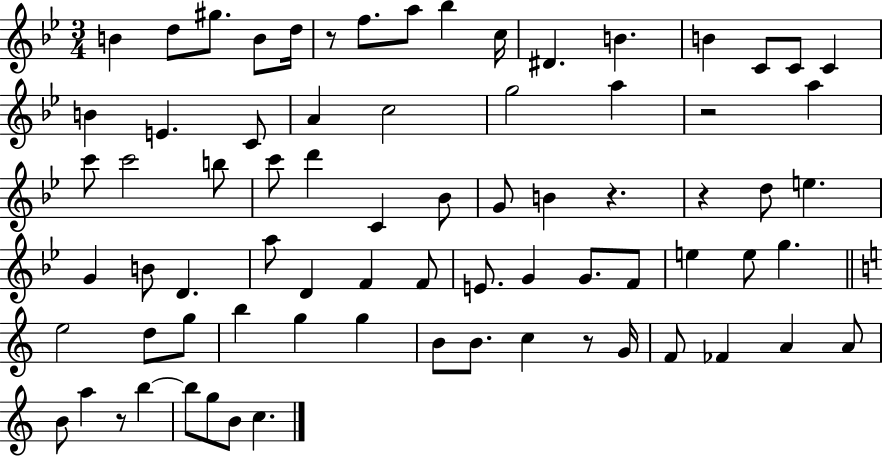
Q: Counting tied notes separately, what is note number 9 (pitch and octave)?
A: C5